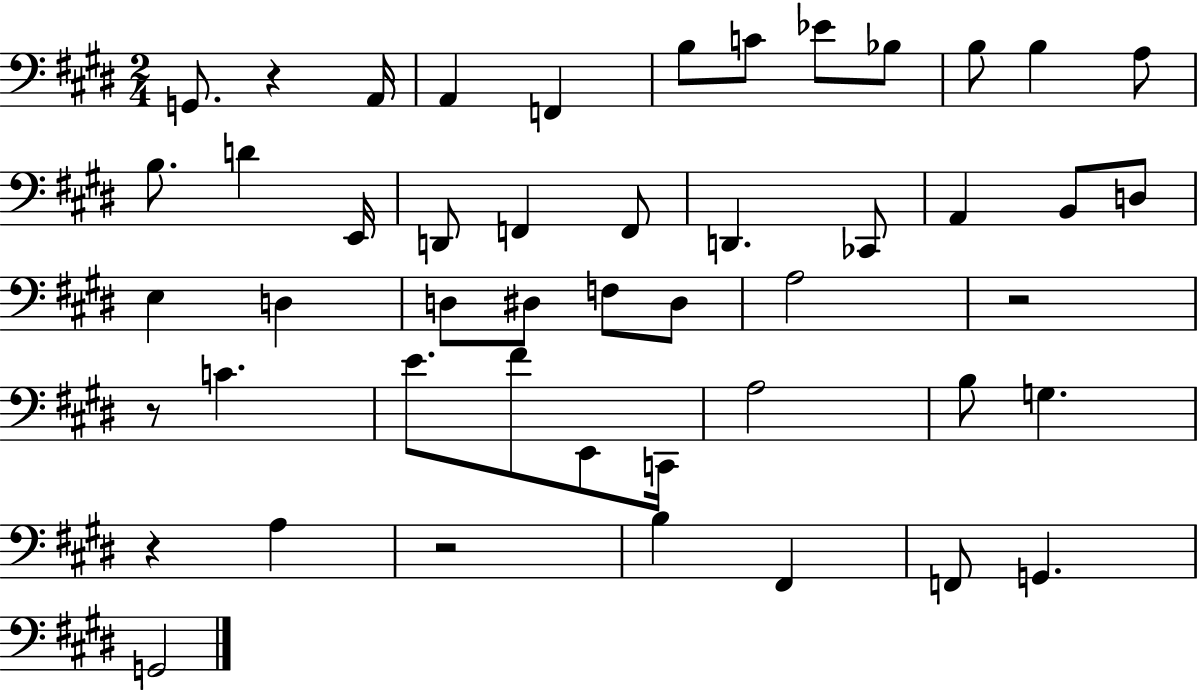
X:1
T:
M:2/4
L:1/8
K:E clef=bass
=G,,3/2 z2 A,,/2 | A,,2 =F,,2 | B, =C _E _B, | B, B,2 A, |
B,3/2 =D2 E,,/2 | =D,, =F,,2 =F,, | =D,,3 _C,, | A,,2 B,, =D, |
E,2 =D,2 | =D, ^D, =F, ^D, | A,4 | z4 |
z =C3 | E3/2 F E,, =C,,/2 | A,4 | B, =G,3 |
z2 A,2 | z4 | B,2 F,,2 | =F,, =G,,3 |
=G,,4 |]